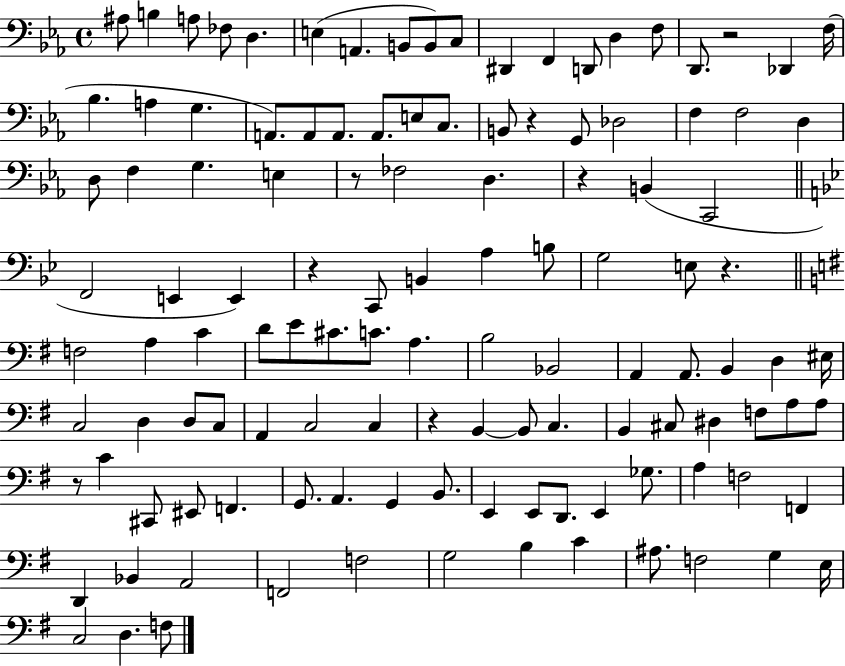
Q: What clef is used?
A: bass